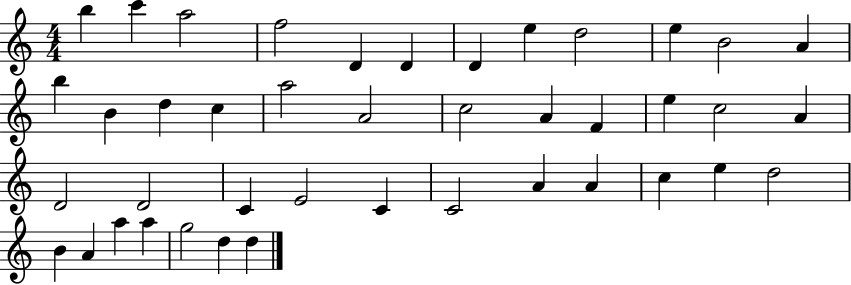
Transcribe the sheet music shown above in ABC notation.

X:1
T:
M:4/4
L:1/8
K:C
b2 c'2 a4 | f4 D2 D2 | D2 e2 d4 | e2 B4 A2 |
b2 B2 d2 c2 | a4 A4 | c4 A2 F2 | e2 c4 A2 |
D4 D4 | C2 E4 C2 | C4 A2 A2 | c2 e2 d4 |
B2 A2 a2 a2 | g4 d2 d2 |]